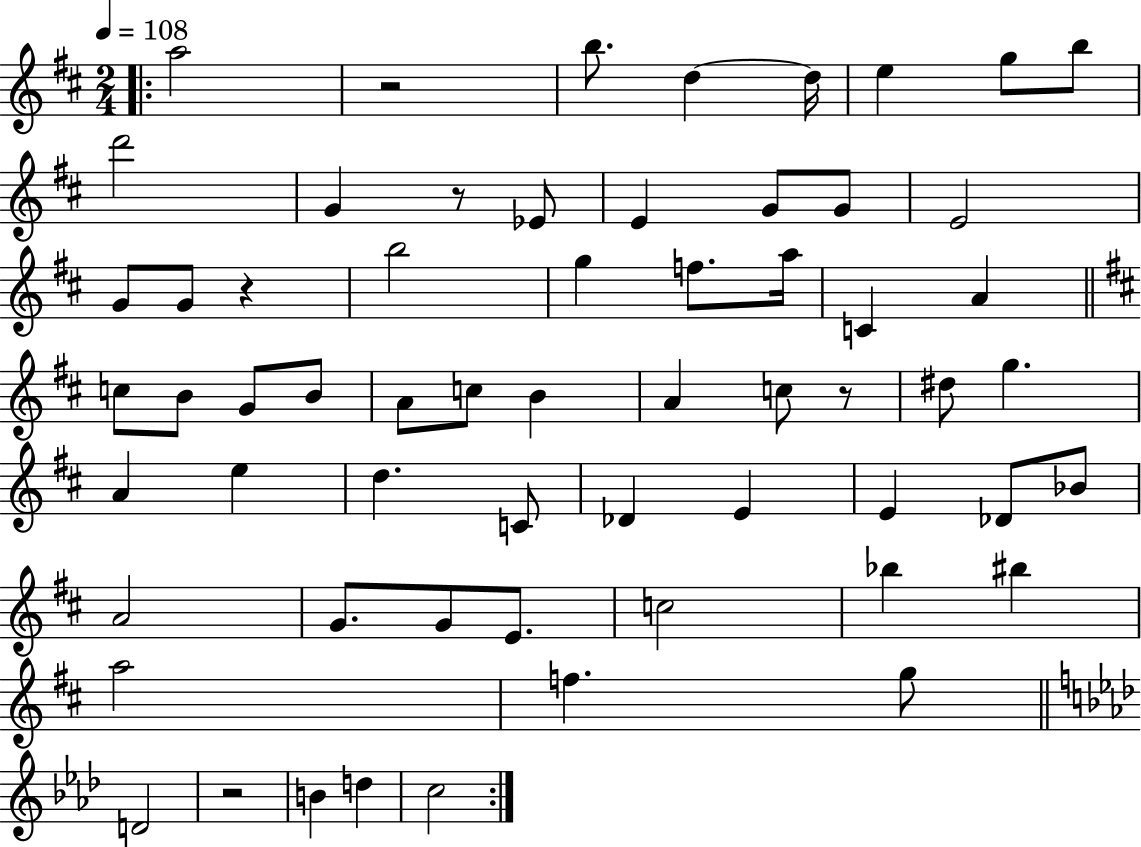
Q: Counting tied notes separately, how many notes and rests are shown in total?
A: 61